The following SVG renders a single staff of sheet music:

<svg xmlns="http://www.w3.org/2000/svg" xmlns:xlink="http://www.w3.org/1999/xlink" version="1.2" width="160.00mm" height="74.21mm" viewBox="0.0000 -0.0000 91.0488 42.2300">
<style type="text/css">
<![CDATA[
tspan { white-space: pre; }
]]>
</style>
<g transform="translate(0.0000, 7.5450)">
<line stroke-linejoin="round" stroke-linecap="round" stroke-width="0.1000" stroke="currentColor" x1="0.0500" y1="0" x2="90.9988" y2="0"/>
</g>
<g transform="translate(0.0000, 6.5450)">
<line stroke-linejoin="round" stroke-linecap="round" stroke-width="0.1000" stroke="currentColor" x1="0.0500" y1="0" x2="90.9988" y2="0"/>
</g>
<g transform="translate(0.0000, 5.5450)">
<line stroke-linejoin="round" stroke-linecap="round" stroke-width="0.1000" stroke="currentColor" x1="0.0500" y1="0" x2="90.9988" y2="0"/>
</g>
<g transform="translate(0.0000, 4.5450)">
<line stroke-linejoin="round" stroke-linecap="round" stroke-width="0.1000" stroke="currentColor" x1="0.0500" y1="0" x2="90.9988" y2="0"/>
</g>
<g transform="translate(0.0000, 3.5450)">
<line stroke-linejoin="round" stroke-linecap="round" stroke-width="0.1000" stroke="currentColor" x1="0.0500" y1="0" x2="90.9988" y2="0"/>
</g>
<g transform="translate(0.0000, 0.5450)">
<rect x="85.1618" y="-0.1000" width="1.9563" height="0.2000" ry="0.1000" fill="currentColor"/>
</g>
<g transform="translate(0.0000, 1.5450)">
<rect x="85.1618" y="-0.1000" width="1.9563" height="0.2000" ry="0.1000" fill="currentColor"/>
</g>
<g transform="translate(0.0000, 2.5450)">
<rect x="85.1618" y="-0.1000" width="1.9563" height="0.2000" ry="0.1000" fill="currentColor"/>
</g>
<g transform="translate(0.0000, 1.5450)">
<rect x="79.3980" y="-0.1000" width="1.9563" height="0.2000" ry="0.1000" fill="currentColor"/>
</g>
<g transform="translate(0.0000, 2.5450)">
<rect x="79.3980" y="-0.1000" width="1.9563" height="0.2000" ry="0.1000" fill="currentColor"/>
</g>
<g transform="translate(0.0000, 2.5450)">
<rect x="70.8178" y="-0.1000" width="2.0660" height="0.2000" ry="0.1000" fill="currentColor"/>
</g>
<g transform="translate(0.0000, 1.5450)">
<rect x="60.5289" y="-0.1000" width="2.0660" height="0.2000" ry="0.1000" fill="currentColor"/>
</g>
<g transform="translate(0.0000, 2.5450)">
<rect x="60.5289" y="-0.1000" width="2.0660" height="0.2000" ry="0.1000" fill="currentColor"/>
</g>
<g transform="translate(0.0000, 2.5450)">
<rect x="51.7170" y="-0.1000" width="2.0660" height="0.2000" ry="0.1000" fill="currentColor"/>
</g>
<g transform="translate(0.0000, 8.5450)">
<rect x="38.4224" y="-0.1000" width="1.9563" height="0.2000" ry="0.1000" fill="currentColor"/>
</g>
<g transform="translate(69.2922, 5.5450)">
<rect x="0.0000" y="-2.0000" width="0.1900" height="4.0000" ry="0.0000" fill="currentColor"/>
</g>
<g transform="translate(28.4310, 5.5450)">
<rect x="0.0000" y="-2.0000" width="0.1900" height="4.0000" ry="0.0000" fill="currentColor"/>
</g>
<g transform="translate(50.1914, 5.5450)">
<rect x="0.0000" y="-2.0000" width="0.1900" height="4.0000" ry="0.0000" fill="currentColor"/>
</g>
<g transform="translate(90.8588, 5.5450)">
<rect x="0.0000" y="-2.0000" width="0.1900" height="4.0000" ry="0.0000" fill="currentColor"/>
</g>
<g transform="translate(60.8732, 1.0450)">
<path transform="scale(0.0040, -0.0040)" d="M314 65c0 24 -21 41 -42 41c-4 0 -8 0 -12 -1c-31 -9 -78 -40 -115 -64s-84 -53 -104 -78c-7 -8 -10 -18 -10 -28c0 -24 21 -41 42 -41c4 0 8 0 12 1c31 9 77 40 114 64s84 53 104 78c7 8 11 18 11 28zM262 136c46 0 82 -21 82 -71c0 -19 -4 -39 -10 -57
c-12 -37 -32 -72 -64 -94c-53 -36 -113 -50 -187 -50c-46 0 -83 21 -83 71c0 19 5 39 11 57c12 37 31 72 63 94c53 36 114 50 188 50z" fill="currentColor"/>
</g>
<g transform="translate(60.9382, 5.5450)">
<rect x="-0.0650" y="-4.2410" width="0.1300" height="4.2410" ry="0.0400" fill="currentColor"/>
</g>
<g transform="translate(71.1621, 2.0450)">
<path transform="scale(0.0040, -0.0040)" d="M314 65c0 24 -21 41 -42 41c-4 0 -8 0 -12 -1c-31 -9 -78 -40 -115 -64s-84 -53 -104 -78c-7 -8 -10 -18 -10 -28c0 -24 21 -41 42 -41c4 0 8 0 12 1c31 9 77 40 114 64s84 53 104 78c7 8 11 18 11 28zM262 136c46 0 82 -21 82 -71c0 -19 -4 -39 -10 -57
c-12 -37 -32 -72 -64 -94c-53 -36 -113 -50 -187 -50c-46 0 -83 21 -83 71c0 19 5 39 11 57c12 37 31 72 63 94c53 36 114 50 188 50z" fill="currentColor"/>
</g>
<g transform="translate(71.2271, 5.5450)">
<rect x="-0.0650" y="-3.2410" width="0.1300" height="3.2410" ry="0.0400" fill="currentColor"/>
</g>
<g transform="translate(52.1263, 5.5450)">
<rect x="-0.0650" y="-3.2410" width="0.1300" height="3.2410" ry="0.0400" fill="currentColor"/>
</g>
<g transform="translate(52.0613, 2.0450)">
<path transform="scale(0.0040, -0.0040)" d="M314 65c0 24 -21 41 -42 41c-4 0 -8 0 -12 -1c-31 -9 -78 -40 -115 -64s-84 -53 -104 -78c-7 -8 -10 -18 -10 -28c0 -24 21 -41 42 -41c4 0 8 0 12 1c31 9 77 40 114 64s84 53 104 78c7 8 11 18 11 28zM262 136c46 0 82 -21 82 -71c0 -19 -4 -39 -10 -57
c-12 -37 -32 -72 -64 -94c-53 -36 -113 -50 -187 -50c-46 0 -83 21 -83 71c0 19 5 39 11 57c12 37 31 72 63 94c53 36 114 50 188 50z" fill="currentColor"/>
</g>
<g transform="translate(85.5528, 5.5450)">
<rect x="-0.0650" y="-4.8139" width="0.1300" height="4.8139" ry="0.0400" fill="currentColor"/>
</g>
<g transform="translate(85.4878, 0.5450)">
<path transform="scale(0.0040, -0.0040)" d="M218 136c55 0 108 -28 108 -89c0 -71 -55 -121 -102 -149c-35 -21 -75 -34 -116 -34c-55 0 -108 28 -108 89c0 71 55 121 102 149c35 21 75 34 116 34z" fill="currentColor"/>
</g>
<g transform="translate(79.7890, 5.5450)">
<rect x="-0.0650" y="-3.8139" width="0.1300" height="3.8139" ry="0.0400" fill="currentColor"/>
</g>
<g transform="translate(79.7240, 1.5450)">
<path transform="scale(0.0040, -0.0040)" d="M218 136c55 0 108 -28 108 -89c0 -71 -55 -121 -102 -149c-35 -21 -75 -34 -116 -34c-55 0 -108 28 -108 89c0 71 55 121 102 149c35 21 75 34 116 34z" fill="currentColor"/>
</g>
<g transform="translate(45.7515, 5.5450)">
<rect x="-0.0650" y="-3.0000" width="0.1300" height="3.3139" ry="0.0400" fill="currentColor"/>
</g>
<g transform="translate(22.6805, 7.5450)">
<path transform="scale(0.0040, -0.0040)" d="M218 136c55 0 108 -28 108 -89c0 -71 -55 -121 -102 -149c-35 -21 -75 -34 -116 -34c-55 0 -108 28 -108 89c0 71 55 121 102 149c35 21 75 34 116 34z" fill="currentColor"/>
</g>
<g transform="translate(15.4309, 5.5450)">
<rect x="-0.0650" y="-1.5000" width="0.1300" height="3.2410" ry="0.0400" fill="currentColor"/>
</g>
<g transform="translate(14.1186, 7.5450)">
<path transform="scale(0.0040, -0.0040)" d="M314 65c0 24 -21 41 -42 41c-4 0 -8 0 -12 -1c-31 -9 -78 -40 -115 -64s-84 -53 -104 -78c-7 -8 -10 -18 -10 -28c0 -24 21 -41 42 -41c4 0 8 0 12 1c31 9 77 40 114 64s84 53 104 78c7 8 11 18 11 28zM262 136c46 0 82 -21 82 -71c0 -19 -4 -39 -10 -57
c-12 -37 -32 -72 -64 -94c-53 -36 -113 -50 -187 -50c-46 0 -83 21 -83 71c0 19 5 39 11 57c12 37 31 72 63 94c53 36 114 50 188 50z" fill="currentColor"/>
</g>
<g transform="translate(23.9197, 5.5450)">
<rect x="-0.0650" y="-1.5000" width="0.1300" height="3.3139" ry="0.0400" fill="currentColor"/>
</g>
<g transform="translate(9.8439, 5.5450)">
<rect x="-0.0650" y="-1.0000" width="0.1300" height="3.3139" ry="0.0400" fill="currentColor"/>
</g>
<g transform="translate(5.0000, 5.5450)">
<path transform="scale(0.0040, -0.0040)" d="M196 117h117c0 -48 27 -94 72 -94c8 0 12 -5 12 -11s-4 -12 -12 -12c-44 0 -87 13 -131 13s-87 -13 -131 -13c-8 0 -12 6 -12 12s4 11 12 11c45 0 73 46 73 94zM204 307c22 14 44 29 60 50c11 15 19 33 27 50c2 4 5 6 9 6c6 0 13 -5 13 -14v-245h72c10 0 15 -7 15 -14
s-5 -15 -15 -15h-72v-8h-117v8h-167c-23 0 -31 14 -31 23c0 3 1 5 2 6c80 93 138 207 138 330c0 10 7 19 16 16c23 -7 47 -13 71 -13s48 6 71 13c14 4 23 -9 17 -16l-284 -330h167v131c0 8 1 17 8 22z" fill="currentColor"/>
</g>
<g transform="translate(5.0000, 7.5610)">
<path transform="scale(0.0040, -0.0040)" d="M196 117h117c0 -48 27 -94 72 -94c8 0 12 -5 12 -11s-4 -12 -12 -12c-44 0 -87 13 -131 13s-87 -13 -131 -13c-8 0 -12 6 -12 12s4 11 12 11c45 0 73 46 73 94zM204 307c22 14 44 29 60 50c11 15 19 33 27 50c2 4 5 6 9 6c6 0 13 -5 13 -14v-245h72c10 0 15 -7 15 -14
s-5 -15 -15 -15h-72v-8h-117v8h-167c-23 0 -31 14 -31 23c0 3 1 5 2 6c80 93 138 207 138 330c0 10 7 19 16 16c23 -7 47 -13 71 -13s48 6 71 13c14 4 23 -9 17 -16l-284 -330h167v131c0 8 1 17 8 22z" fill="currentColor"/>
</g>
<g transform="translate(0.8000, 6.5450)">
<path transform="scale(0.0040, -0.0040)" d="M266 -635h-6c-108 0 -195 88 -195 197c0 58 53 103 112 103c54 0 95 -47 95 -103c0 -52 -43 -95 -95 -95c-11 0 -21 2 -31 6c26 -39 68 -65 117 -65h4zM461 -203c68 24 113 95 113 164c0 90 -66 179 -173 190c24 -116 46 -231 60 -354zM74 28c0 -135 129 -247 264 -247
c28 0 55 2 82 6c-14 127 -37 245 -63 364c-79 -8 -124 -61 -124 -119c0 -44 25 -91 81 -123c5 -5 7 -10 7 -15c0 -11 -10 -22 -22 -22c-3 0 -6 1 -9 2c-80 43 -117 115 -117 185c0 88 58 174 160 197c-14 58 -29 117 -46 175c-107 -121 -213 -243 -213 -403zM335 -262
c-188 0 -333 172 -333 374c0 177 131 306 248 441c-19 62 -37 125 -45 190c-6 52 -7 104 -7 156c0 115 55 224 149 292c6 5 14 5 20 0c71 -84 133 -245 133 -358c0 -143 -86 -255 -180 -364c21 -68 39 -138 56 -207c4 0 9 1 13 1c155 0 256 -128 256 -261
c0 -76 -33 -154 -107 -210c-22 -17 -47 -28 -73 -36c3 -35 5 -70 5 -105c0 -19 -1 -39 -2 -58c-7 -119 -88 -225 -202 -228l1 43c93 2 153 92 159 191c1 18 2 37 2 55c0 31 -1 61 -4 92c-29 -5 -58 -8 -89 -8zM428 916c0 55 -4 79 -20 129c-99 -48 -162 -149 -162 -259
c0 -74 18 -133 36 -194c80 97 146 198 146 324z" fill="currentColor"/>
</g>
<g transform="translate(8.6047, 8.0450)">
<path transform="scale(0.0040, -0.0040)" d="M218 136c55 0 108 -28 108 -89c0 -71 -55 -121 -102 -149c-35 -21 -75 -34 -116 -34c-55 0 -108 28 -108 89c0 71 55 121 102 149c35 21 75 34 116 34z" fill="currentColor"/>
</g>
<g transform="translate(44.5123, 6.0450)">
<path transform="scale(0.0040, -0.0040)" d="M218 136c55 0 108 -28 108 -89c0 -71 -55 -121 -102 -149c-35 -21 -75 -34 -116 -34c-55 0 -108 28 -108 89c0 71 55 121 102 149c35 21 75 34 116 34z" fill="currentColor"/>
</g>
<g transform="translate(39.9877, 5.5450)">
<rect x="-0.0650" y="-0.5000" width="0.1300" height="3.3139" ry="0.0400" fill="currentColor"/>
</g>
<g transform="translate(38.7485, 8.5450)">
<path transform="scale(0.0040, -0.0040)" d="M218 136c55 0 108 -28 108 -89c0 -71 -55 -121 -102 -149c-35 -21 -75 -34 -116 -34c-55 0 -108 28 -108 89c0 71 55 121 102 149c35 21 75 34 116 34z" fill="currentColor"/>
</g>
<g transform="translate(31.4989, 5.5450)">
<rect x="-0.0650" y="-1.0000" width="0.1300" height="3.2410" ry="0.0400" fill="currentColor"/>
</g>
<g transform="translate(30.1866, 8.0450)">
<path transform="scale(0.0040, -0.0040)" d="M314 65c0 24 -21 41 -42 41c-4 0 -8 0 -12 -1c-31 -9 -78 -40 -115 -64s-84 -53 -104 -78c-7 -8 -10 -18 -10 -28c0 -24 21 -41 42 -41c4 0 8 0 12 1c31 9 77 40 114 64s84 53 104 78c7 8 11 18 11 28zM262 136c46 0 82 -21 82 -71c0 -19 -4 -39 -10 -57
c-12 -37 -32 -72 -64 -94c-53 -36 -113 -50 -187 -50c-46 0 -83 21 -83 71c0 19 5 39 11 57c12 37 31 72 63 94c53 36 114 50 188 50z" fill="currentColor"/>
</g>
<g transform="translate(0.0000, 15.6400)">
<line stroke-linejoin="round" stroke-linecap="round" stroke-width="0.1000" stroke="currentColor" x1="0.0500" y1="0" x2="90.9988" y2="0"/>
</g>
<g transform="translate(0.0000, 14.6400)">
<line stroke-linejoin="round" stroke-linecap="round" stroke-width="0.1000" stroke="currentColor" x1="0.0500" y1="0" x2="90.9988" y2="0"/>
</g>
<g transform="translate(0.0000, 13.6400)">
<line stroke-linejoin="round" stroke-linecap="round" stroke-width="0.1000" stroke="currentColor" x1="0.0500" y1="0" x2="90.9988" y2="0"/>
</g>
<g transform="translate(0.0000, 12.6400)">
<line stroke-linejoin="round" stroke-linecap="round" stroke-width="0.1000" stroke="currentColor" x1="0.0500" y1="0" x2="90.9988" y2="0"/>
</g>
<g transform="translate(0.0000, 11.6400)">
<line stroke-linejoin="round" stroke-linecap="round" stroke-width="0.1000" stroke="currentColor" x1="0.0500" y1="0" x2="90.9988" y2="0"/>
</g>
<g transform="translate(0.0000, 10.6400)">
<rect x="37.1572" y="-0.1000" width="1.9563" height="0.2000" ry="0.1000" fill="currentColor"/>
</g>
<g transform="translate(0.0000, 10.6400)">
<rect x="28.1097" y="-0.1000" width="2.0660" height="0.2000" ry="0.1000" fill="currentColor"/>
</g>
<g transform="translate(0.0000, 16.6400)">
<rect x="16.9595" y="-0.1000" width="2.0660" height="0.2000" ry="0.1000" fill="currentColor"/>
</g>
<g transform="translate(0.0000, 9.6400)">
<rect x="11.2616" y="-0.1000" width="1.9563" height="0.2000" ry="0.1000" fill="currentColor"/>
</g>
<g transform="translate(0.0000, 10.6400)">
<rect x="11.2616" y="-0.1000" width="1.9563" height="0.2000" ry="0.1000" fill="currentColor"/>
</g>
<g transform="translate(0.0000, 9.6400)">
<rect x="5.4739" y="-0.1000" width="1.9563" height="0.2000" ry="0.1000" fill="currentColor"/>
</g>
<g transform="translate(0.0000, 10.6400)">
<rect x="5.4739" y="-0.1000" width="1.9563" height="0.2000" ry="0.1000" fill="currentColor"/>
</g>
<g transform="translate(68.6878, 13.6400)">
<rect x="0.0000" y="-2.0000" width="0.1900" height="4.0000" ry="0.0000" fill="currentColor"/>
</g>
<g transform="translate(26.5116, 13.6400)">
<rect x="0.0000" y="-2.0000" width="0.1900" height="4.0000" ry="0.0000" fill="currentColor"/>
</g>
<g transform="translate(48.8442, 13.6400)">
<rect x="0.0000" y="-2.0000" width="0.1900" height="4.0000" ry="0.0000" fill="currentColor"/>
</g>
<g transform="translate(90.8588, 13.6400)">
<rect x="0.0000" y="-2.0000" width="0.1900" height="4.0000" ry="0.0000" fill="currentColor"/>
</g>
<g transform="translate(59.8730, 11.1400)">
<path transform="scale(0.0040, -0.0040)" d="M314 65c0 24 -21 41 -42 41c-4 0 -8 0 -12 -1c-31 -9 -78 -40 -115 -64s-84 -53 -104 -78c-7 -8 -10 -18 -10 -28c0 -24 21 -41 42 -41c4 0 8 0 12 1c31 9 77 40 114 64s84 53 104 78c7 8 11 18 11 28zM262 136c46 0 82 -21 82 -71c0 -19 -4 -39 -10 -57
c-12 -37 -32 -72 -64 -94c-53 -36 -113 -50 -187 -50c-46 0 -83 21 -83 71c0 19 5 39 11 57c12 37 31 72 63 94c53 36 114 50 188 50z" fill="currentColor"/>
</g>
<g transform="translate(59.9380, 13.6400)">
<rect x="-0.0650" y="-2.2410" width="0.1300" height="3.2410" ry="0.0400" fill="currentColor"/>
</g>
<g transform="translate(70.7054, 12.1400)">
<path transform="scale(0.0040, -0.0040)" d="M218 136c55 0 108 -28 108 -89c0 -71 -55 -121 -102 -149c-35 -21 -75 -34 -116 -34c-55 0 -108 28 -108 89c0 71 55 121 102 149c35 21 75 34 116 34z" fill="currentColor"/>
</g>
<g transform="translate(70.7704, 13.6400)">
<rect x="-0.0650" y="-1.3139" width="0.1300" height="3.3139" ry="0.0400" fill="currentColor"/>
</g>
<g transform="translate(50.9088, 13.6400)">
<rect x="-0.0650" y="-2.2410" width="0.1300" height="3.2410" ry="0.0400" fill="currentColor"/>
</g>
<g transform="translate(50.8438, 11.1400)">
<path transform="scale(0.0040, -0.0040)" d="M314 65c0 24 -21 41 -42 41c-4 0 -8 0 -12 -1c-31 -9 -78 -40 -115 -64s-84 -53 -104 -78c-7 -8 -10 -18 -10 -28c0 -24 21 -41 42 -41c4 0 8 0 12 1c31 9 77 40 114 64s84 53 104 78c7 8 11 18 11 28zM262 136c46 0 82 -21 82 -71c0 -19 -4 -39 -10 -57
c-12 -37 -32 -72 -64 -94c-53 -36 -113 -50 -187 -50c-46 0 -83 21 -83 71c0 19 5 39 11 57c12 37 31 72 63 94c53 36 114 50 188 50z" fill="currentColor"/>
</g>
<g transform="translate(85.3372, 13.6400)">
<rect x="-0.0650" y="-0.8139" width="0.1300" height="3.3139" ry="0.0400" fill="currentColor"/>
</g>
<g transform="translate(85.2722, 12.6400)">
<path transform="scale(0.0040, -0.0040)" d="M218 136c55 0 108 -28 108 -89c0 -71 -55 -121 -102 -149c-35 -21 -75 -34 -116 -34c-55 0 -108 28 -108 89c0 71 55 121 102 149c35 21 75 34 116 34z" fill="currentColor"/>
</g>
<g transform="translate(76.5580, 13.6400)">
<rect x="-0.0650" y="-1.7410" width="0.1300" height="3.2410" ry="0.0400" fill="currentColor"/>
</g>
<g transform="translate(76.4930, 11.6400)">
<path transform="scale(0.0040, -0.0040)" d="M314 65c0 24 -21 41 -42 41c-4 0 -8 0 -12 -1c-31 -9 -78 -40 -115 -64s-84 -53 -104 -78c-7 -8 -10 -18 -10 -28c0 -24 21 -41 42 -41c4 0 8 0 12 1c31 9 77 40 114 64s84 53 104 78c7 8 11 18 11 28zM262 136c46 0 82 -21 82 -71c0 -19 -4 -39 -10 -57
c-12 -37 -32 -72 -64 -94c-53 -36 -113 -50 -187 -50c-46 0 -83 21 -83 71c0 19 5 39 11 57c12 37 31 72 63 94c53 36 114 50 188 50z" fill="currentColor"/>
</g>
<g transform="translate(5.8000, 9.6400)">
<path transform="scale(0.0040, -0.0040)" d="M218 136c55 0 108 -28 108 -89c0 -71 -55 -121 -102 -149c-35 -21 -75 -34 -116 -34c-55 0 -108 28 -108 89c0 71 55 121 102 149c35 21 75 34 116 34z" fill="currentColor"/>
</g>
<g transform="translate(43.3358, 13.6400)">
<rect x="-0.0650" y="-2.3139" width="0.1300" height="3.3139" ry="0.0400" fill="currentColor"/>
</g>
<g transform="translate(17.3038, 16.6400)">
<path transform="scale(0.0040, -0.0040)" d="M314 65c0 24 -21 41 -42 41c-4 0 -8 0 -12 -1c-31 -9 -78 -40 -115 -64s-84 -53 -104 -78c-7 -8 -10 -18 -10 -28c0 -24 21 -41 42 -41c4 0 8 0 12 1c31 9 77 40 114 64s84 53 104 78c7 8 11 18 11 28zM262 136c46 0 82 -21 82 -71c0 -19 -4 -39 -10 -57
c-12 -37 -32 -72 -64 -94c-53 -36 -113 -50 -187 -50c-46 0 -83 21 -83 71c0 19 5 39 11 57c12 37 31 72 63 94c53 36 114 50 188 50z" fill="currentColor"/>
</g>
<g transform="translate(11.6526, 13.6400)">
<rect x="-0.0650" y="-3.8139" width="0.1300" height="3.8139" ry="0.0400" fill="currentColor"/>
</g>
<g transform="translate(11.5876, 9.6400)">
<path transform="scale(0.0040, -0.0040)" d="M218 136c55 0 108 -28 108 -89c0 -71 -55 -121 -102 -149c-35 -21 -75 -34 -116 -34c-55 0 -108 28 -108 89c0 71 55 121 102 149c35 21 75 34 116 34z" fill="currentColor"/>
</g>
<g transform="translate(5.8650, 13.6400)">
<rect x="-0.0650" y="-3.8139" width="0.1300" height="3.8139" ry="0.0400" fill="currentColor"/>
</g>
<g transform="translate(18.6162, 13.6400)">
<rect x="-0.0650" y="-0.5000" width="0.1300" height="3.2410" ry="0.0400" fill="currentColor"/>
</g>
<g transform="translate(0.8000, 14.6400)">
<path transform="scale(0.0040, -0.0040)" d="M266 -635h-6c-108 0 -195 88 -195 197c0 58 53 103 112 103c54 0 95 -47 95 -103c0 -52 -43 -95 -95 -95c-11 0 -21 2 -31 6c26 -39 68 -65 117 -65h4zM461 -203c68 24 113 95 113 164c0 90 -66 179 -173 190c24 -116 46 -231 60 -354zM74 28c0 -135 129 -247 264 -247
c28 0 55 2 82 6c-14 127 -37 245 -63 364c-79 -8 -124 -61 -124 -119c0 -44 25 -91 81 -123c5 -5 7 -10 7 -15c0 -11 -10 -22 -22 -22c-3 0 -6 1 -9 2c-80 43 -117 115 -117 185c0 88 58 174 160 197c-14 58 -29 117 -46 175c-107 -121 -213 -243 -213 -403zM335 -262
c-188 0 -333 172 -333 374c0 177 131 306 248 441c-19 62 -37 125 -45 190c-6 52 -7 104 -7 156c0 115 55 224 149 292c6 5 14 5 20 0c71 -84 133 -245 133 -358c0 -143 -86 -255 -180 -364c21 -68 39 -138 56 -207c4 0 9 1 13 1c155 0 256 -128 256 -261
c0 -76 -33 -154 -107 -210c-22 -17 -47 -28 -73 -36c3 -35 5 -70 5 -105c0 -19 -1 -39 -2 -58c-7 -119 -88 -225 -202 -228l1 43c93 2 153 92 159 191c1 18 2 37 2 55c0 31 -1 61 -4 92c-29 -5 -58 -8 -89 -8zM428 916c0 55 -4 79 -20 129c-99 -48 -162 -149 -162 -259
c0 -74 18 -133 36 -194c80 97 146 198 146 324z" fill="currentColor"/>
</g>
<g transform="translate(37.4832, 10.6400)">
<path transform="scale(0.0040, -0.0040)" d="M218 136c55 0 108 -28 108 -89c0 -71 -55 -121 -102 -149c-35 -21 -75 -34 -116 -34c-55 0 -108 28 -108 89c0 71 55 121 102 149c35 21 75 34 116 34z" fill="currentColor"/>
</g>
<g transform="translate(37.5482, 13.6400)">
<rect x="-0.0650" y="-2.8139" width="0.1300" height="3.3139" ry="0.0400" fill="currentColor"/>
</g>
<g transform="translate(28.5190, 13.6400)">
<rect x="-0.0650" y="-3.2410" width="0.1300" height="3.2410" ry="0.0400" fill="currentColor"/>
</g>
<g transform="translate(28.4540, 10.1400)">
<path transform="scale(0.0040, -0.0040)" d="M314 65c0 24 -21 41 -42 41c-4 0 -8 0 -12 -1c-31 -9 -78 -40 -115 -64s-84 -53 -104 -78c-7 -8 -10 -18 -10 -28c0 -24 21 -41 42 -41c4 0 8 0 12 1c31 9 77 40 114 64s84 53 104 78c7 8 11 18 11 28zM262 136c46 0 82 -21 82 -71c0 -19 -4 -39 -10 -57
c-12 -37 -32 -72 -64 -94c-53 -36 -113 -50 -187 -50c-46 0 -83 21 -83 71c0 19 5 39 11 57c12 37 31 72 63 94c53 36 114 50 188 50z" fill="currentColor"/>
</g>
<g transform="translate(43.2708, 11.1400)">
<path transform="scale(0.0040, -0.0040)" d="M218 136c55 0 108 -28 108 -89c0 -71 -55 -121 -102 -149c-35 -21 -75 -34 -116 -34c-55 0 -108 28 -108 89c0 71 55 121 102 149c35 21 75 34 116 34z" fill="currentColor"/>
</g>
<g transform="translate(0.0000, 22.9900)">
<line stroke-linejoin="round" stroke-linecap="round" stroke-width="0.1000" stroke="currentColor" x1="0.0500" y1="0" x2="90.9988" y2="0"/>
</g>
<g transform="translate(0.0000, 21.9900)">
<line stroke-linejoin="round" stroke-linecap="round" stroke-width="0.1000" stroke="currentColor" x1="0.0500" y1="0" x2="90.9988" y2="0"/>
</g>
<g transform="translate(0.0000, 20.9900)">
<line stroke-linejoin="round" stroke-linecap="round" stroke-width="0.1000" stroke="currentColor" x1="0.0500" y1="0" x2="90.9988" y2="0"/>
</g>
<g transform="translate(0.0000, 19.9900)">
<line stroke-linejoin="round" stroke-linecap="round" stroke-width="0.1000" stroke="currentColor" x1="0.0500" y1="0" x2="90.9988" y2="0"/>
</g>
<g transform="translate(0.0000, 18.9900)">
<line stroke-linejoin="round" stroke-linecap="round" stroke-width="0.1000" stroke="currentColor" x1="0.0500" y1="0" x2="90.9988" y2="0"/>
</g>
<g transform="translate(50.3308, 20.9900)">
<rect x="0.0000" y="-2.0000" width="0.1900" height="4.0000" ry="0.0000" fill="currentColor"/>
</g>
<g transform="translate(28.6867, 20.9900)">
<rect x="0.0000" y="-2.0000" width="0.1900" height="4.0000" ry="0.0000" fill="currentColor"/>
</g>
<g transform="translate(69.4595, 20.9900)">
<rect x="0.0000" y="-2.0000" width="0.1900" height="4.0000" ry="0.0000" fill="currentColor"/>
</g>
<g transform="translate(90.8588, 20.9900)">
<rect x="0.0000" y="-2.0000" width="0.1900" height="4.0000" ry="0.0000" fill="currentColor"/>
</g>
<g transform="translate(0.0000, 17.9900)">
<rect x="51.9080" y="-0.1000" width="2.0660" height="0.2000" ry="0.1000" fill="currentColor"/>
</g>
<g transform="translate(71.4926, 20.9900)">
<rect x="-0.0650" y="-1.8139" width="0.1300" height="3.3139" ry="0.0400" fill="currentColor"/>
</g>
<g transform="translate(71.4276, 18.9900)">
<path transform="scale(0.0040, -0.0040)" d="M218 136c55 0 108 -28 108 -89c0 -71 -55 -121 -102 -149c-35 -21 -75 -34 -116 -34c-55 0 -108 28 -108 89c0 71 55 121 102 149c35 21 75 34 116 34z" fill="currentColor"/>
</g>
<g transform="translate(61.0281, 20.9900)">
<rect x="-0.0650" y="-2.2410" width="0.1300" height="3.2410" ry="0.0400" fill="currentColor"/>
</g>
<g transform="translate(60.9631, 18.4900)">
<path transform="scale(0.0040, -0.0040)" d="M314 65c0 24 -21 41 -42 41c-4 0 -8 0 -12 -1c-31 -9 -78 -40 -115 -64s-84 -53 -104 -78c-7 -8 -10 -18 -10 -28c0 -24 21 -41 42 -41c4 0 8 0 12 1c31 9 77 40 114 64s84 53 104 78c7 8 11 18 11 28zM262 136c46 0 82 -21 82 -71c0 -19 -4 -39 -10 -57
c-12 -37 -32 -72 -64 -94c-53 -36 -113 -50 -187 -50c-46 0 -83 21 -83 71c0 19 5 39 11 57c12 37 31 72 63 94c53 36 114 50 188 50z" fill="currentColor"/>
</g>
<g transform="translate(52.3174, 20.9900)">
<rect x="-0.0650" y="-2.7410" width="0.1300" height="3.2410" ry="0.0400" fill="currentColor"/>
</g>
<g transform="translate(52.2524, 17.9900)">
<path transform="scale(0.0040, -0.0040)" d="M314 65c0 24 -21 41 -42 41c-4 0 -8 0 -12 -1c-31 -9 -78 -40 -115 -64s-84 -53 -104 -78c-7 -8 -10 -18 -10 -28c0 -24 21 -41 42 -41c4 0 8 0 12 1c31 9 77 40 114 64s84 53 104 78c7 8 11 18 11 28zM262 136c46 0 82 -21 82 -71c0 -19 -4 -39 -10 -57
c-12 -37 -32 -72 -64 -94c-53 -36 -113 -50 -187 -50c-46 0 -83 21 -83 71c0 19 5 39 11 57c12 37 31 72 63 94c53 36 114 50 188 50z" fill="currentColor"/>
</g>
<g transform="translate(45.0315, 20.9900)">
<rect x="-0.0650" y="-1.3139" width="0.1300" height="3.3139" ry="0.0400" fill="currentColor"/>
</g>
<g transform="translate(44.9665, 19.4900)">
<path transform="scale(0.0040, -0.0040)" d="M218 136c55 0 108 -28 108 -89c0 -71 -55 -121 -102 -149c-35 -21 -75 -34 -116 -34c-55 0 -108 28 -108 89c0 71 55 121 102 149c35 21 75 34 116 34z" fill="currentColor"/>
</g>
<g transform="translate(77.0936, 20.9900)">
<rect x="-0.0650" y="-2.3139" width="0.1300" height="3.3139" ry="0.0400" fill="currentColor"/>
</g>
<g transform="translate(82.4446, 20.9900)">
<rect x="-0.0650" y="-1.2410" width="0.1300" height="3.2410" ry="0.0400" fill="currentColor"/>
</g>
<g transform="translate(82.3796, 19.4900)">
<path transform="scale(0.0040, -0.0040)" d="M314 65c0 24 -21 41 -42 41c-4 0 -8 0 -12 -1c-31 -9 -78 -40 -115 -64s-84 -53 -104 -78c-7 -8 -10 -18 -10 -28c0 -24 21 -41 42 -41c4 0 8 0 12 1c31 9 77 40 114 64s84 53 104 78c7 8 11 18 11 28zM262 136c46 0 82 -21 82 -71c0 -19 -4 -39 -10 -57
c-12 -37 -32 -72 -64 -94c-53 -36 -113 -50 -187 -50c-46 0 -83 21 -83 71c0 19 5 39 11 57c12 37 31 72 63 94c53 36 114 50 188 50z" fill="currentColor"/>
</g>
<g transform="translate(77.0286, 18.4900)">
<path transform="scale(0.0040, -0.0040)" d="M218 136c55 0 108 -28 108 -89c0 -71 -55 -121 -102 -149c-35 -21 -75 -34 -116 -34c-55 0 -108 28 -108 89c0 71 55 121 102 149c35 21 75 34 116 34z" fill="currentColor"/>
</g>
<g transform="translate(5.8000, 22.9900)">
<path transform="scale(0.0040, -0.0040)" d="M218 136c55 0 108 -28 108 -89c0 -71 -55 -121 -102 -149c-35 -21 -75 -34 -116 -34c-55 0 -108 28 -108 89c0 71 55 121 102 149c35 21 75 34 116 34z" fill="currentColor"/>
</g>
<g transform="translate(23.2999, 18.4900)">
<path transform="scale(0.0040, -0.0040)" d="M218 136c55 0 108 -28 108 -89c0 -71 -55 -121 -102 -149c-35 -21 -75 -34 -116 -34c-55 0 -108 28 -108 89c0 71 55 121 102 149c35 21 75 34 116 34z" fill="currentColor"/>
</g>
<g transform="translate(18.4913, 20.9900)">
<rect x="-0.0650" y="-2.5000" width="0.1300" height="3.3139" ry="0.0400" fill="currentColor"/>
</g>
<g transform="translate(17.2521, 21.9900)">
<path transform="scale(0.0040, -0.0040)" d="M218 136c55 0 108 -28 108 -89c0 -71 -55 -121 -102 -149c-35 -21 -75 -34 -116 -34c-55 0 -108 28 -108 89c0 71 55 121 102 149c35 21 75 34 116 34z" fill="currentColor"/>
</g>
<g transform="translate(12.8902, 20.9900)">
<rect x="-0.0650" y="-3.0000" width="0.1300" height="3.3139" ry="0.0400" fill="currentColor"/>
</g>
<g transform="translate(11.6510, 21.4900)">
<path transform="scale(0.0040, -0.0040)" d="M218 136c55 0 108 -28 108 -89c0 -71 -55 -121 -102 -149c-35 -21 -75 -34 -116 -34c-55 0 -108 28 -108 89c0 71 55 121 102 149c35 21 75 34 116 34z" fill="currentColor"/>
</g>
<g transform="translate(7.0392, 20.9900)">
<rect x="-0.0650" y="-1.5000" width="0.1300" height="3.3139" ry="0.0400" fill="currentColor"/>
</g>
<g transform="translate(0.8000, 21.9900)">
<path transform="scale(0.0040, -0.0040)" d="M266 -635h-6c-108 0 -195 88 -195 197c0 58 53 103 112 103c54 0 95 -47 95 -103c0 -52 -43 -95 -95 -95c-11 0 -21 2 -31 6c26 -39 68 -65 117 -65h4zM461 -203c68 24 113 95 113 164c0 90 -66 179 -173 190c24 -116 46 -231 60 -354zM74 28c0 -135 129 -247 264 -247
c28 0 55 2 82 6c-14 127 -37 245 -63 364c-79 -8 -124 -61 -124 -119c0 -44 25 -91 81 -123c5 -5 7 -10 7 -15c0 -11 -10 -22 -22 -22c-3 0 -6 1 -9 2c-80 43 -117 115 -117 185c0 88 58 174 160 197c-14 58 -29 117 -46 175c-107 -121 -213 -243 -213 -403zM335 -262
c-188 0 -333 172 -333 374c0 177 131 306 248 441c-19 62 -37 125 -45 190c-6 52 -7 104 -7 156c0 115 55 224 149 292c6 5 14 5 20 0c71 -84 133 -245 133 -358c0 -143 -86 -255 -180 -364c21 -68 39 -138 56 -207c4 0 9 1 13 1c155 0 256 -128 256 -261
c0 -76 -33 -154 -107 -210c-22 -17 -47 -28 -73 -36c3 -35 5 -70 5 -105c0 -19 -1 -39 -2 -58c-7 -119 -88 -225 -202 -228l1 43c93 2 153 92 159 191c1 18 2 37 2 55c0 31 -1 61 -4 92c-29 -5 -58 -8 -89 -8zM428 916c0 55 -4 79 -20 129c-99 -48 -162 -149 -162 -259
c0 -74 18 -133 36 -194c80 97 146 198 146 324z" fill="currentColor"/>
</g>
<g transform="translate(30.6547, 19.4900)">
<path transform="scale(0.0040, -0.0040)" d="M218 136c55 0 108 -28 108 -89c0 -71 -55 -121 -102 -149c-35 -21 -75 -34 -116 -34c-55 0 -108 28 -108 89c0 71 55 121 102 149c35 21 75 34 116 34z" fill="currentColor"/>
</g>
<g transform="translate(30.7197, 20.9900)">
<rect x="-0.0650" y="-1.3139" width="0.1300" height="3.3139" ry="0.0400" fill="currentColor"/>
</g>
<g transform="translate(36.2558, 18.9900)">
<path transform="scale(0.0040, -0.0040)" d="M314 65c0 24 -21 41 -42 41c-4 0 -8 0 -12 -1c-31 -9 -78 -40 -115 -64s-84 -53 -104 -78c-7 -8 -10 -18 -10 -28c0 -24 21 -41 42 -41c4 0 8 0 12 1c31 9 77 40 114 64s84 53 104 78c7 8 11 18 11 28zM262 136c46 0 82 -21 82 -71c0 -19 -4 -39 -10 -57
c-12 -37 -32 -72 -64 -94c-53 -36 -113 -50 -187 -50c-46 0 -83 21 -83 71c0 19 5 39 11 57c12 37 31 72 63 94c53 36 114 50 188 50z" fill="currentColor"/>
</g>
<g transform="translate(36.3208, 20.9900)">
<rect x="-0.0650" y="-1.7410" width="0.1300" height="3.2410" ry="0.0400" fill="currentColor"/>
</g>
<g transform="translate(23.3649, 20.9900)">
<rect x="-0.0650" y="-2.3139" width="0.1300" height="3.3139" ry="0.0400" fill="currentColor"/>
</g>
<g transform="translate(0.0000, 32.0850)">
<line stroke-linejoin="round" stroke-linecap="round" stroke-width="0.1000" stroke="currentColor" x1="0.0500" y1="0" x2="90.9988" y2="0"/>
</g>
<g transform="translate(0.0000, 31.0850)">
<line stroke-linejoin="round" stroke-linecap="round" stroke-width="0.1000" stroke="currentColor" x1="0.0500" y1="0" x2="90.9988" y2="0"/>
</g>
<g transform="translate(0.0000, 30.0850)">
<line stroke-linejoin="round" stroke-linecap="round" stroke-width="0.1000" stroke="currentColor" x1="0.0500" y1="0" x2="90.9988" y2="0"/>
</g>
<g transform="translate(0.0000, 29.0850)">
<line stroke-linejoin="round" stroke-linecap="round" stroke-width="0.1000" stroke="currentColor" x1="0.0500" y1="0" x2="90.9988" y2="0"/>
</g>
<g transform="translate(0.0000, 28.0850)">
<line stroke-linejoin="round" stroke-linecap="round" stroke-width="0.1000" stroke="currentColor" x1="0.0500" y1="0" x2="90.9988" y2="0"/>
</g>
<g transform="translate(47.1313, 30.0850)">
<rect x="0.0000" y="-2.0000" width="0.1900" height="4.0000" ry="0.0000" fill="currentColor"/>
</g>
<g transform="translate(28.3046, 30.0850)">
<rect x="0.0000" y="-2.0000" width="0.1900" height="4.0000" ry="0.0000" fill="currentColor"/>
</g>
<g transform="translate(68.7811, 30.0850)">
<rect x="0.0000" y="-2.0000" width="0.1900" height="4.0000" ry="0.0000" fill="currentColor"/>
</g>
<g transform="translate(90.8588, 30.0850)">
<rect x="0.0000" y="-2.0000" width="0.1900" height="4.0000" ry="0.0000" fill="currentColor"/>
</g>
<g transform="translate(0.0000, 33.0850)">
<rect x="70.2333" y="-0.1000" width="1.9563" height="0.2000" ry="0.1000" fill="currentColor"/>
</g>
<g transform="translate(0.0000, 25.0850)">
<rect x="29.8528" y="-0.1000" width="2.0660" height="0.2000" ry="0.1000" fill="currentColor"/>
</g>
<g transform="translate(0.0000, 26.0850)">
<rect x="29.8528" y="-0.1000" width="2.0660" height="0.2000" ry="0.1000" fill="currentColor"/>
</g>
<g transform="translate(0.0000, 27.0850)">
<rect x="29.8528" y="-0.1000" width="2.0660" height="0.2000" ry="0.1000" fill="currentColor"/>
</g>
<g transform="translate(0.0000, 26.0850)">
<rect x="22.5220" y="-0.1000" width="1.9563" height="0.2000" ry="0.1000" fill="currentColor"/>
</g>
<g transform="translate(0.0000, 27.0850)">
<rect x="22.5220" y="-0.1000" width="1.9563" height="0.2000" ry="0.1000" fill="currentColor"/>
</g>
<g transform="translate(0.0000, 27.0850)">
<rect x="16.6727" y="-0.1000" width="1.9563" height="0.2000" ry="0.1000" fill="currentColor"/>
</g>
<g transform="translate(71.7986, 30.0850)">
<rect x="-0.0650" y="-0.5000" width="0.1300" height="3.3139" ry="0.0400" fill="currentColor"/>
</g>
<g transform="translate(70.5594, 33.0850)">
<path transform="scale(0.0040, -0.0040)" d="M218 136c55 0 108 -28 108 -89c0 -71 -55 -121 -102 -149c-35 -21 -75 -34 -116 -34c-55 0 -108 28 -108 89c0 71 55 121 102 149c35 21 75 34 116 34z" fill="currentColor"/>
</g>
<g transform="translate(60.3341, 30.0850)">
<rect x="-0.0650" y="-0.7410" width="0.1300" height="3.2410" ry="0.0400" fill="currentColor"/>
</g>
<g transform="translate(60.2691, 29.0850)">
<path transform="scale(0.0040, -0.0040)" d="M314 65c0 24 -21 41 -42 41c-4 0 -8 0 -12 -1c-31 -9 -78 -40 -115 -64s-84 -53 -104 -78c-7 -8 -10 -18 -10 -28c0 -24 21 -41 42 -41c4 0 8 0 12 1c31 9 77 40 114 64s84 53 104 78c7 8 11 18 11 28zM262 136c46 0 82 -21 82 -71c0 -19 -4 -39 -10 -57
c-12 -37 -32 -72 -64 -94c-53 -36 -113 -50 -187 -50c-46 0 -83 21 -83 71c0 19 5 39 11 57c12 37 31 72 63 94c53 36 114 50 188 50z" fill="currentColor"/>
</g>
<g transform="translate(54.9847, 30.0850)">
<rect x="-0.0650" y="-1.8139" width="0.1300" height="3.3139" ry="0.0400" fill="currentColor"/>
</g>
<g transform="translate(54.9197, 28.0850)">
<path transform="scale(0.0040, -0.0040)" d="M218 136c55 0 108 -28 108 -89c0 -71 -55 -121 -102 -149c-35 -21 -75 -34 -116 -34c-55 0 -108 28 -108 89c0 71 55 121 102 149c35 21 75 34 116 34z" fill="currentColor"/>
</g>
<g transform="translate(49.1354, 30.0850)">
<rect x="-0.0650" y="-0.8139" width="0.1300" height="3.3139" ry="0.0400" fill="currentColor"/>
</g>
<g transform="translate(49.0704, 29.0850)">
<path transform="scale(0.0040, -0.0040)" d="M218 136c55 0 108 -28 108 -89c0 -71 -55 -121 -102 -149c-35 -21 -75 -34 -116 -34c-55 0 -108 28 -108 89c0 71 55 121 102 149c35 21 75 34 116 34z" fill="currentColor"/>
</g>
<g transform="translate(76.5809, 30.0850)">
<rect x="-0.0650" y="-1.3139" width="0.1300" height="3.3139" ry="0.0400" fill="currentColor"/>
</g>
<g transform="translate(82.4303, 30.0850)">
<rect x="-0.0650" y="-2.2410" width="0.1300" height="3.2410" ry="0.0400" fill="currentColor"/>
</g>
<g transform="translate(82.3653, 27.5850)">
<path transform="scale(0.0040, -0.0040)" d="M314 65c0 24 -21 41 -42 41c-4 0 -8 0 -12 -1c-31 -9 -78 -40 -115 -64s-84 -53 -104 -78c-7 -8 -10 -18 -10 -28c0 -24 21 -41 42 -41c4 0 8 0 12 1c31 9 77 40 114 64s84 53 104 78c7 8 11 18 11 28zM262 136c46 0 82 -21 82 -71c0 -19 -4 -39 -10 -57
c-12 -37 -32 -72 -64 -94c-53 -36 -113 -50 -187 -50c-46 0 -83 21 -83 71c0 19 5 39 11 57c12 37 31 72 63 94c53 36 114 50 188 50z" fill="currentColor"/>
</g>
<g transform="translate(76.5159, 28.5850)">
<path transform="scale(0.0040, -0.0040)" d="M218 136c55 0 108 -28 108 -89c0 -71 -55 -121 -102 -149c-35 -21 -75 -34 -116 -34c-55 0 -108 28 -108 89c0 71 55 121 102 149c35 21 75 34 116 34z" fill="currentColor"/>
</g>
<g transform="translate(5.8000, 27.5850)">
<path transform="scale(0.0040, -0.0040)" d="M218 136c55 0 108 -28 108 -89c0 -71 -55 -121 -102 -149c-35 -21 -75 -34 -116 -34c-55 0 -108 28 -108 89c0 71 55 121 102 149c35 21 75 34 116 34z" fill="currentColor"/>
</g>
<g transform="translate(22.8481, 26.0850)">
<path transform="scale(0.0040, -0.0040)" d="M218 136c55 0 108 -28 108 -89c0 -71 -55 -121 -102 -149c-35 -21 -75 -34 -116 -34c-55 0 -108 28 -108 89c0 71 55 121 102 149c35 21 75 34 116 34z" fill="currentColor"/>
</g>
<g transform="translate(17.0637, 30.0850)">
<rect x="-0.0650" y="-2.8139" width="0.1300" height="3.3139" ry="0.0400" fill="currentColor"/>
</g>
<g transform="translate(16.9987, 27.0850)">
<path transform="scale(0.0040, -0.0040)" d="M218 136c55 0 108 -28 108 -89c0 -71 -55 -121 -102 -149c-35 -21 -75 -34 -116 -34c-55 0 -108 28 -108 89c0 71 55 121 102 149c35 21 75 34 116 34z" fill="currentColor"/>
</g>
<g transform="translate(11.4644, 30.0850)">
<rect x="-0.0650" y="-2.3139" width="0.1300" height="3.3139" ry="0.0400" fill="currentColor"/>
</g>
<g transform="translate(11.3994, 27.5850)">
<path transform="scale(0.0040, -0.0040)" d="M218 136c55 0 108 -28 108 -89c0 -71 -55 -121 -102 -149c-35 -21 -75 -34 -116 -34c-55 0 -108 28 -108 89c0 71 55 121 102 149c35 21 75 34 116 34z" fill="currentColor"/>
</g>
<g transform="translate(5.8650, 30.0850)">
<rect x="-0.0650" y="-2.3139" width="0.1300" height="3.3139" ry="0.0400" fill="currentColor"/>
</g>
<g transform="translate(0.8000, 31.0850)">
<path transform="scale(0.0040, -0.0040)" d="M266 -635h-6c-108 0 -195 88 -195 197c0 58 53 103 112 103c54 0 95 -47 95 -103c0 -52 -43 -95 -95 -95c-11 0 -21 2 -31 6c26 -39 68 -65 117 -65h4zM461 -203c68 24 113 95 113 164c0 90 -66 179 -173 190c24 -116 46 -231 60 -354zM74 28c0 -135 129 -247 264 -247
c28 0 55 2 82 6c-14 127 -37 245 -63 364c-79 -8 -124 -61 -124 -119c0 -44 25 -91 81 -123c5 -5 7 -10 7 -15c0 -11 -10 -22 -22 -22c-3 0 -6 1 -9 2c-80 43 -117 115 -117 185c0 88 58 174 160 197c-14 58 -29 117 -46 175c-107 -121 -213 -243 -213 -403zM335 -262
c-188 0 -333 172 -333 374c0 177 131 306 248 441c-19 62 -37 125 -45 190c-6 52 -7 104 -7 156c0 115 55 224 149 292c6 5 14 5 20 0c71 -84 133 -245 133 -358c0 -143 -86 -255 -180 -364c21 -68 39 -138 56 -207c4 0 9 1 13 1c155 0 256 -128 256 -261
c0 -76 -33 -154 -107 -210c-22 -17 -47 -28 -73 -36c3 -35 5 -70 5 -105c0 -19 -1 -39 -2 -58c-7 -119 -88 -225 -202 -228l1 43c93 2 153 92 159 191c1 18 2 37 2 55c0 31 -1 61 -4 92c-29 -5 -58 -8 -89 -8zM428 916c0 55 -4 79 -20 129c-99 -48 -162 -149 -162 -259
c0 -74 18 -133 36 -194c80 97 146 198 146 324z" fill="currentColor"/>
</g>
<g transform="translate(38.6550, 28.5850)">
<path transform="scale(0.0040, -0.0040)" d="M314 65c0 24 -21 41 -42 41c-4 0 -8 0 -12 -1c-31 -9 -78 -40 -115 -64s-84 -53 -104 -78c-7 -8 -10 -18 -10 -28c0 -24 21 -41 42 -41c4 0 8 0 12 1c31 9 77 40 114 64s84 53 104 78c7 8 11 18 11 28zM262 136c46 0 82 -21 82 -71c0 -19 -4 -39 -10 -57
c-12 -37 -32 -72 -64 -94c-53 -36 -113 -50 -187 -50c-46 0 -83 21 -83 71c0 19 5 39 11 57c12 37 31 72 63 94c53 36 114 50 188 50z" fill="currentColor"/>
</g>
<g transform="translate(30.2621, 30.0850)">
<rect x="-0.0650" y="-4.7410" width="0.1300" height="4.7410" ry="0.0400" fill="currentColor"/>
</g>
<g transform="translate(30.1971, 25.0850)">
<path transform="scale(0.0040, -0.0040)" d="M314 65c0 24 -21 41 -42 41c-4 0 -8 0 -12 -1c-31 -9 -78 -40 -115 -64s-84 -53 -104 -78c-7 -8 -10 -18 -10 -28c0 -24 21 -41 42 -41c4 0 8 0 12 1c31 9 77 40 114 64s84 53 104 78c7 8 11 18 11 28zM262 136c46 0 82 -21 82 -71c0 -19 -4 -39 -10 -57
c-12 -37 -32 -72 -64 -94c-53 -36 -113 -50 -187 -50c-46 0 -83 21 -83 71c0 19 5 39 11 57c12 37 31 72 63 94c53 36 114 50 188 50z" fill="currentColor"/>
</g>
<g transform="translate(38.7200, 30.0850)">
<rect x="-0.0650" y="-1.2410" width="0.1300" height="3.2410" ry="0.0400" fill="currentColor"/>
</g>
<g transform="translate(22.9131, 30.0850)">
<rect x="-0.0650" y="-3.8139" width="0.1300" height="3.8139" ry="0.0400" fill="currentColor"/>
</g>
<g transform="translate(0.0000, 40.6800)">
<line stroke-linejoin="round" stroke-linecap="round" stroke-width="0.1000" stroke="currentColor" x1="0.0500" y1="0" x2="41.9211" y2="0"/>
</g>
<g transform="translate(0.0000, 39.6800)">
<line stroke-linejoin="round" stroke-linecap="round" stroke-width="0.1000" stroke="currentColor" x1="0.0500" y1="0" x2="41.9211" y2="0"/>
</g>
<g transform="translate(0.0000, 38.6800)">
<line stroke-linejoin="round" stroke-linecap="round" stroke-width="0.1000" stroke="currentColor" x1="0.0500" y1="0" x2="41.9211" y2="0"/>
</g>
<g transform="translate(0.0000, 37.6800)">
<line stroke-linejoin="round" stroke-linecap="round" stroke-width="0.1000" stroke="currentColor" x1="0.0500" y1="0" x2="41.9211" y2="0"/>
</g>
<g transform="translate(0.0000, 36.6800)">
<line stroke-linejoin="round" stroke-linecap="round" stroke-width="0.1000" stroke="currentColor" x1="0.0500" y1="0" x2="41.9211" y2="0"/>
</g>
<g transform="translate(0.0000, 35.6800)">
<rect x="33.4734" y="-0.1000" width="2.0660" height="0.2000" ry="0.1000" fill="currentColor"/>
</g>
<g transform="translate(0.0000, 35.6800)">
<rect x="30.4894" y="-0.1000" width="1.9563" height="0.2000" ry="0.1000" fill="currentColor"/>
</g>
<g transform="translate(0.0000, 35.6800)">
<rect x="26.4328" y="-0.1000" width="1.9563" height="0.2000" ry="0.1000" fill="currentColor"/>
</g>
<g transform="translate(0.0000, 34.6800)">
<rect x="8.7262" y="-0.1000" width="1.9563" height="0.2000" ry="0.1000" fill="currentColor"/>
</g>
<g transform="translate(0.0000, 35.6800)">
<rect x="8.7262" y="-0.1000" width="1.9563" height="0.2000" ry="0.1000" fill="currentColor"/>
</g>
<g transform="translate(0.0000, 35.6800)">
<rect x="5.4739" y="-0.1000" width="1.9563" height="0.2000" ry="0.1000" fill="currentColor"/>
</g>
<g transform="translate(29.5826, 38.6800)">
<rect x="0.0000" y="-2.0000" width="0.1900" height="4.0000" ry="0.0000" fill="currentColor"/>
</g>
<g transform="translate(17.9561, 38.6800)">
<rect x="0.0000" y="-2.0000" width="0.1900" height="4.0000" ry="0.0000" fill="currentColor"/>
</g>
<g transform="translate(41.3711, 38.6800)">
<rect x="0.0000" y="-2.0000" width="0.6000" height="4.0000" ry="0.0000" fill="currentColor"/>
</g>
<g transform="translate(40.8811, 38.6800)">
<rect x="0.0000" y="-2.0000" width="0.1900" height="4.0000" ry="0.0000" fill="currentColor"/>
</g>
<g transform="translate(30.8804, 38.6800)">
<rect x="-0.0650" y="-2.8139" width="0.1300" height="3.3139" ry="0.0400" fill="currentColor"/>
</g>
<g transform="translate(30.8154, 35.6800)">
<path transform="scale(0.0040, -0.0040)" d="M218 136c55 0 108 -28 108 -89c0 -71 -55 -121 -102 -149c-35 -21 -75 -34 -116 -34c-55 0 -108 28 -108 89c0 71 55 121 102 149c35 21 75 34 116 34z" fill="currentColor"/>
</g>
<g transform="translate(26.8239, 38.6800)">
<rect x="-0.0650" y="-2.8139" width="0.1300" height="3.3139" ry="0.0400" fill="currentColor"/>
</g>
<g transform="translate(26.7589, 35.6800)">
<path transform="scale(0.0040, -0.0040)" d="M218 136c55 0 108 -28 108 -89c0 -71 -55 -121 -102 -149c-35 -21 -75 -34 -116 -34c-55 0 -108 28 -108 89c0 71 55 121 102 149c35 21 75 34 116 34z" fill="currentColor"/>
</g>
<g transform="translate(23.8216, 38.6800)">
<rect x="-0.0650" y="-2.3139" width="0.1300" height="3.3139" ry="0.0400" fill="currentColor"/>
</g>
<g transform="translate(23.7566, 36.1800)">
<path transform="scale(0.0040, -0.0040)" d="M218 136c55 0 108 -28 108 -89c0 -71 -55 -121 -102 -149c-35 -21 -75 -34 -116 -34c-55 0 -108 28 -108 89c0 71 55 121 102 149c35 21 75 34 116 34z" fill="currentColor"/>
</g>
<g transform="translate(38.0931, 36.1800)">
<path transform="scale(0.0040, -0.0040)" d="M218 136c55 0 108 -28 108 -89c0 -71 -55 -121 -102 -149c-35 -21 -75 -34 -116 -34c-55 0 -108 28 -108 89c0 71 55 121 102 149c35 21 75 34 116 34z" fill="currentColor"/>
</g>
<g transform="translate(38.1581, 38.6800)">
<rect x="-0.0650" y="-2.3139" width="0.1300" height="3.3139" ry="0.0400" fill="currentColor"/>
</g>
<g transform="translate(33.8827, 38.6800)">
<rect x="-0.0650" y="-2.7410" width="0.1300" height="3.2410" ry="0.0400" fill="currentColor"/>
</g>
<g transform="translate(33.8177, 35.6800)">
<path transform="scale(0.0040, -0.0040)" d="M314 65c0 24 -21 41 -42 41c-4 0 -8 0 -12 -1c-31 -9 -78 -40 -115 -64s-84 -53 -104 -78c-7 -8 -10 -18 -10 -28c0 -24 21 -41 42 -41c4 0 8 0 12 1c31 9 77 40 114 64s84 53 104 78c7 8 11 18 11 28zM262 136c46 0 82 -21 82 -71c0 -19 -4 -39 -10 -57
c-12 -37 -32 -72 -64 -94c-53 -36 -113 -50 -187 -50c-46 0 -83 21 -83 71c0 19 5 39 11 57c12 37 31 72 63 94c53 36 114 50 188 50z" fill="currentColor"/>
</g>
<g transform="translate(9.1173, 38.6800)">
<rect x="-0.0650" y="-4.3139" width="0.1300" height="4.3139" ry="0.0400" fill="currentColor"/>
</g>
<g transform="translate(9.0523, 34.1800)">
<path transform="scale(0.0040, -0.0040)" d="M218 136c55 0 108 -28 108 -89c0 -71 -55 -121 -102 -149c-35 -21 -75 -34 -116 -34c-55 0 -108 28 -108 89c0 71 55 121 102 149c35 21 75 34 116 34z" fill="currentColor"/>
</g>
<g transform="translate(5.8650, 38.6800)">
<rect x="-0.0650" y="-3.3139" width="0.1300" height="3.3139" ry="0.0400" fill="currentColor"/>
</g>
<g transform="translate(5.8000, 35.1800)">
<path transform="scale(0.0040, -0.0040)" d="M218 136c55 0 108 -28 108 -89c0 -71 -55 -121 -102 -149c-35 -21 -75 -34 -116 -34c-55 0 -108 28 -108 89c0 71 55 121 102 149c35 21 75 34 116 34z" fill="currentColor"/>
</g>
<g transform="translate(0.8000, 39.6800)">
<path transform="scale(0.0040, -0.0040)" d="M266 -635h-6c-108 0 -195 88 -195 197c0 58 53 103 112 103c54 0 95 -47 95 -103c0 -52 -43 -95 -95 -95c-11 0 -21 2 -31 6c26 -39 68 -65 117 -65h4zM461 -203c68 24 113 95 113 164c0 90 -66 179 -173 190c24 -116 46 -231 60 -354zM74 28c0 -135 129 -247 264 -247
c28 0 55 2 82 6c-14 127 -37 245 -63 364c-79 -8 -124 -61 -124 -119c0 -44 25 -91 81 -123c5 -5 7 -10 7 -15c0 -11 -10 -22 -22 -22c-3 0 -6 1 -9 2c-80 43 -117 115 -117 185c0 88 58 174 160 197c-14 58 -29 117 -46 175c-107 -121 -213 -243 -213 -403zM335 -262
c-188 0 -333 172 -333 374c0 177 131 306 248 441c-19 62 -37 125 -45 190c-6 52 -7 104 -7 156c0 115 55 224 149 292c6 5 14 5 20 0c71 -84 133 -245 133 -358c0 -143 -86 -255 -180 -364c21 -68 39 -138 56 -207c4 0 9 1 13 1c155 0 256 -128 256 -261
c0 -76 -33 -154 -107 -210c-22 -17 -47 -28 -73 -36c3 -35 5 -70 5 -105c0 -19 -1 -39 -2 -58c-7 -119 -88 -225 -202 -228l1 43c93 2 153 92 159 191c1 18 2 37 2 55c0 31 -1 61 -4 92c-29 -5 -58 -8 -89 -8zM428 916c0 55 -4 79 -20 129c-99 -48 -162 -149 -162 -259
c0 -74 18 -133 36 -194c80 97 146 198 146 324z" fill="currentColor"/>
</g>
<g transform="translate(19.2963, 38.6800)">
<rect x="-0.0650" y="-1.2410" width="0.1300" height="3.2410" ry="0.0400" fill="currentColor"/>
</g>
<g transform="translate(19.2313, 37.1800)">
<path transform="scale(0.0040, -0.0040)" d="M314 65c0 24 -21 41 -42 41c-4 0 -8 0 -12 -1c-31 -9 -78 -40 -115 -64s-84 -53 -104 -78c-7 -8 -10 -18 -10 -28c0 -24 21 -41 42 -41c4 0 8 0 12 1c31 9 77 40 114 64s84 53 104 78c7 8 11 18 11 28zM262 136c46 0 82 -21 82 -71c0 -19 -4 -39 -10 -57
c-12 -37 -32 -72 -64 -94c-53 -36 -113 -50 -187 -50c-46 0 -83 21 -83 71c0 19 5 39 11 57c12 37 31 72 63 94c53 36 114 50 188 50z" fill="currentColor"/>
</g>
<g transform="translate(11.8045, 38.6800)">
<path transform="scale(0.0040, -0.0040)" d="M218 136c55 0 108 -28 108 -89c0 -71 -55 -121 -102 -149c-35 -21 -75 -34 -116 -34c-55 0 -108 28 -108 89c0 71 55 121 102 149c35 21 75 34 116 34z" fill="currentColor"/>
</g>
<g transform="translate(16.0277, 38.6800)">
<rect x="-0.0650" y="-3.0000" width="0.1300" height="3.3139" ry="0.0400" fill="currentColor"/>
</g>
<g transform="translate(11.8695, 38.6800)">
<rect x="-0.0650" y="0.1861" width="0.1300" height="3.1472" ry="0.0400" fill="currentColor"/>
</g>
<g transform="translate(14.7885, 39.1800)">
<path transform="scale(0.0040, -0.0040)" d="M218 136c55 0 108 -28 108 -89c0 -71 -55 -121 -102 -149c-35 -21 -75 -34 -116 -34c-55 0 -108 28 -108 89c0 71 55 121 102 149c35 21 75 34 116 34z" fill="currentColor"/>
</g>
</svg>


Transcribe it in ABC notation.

X:1
T:
M:4/4
L:1/8
K:C
D2 E4 E2 | D4 C2 A2 | b4 d'4 | b4 c'2 e'2 |
c'2 c'2 C4 | b4 a2 g2 | g4 g4 | e2 f4 d2 |
E2 A2 G2 g2 | e2 f4 e2 | a4 g4 | f2 g2 e4 |
g2 g2 a2 c'2 | e'4 e4 | d2 f2 d4 | C2 e2 g4 |
b2 d'2 B2 A2 | e4 g2 a2 | a2 a4 g2 |]